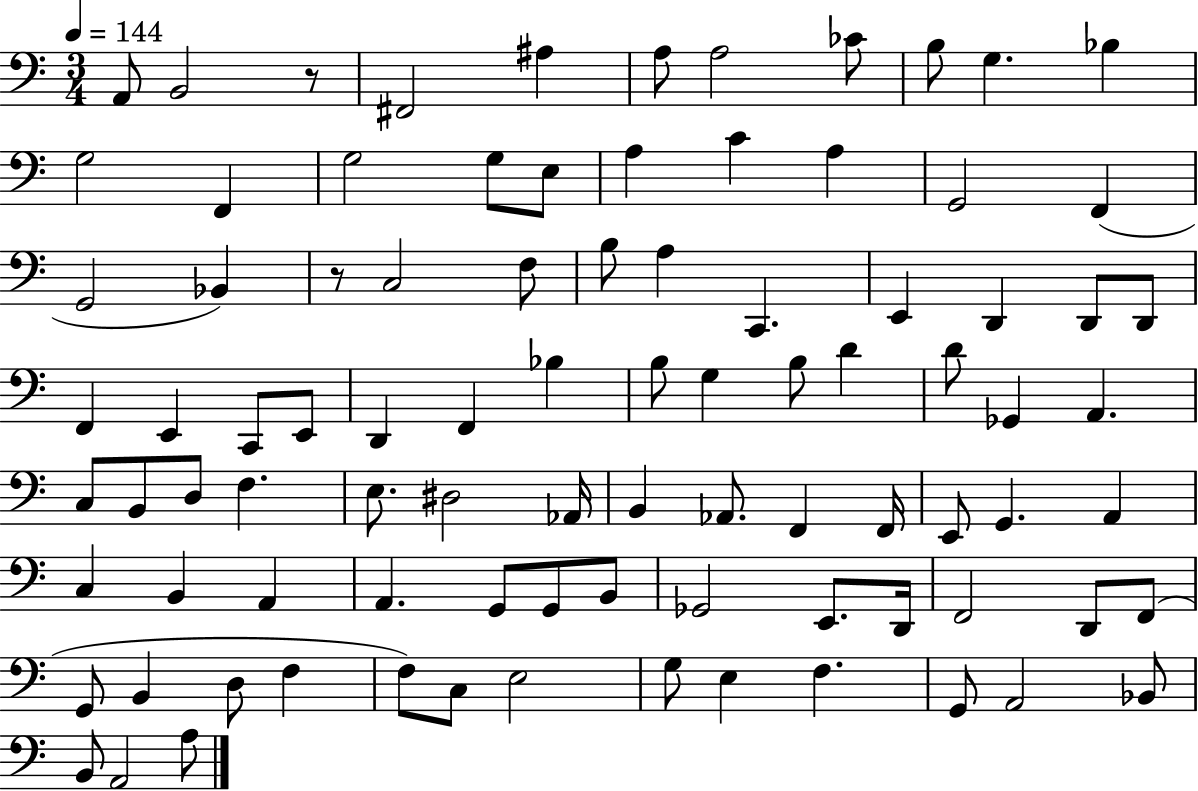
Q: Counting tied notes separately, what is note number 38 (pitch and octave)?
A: Bb3